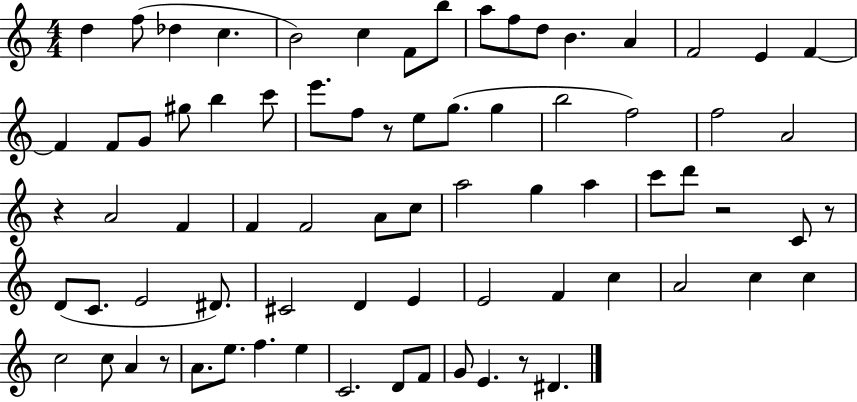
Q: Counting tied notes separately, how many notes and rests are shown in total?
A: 75